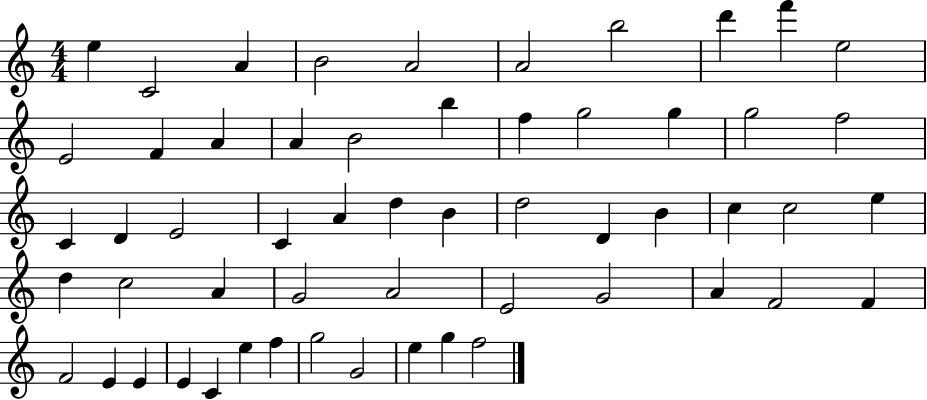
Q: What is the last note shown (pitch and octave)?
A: F5